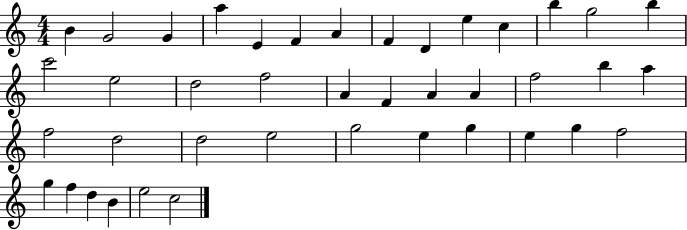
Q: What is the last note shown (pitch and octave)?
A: C5